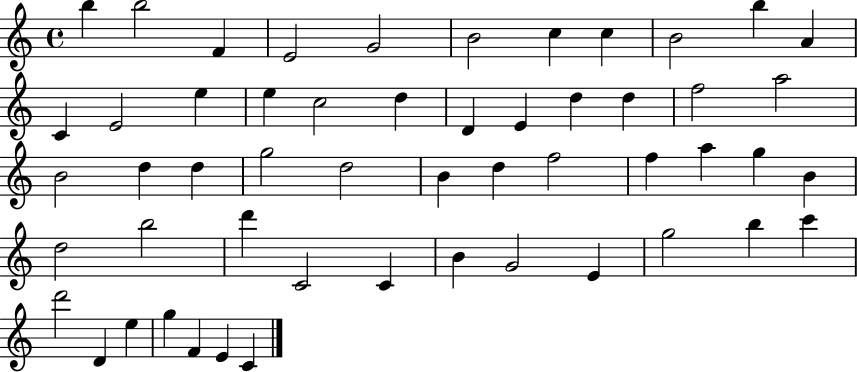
B5/q B5/h F4/q E4/h G4/h B4/h C5/q C5/q B4/h B5/q A4/q C4/q E4/h E5/q E5/q C5/h D5/q D4/q E4/q D5/q D5/q F5/h A5/h B4/h D5/q D5/q G5/h D5/h B4/q D5/q F5/h F5/q A5/q G5/q B4/q D5/h B5/h D6/q C4/h C4/q B4/q G4/h E4/q G5/h B5/q C6/q D6/h D4/q E5/q G5/q F4/q E4/q C4/q